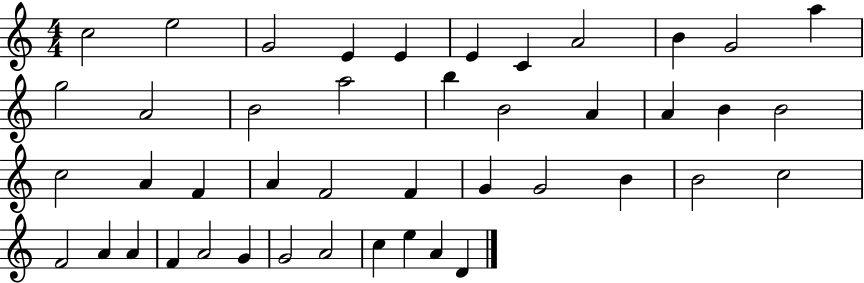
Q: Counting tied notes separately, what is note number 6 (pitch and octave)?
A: E4